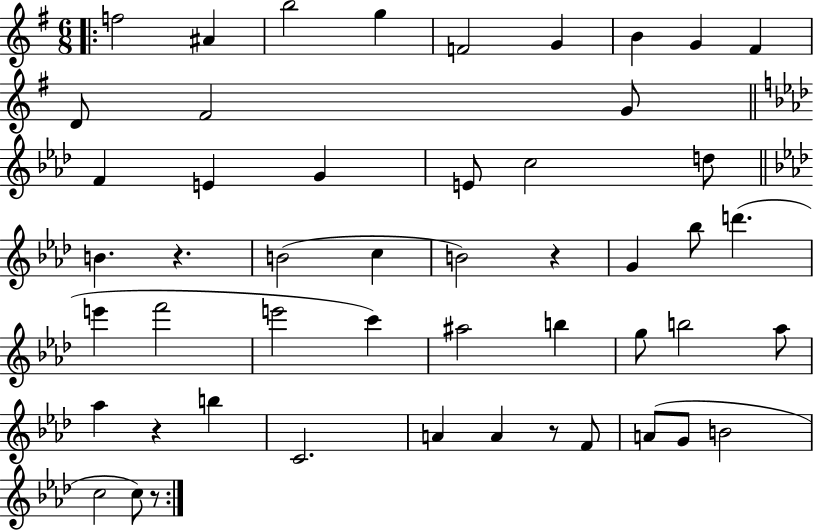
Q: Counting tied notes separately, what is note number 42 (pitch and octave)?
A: G4